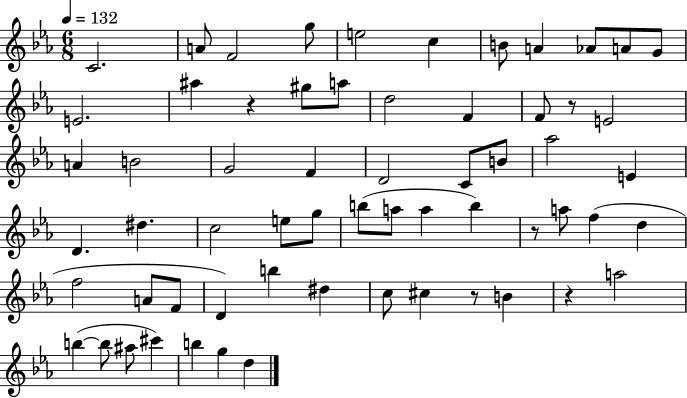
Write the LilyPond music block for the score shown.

{
  \clef treble
  \numericTimeSignature
  \time 6/8
  \key ees \major
  \tempo 4 = 132
  c'2. | a'8 f'2 g''8 | e''2 c''4 | b'8 a'4 aes'8 a'8 g'8 | \break e'2. | ais''4 r4 gis''8 a''8 | d''2 f'4 | f'8 r8 e'2 | \break a'4 b'2 | g'2 f'4 | d'2 c'8 b'8 | aes''2 e'4 | \break d'4. dis''4. | c''2 e''8 g''8 | b''8( a''8 a''4 b''4) | r8 a''8 f''4( d''4 | \break f''2 a'8 f'8 | d'4) b''4 dis''4 | c''8 cis''4 r8 b'4 | r4 a''2 | \break b''4~( b''8 ais''8 cis'''4) | b''4 g''4 d''4 | \bar "|."
}